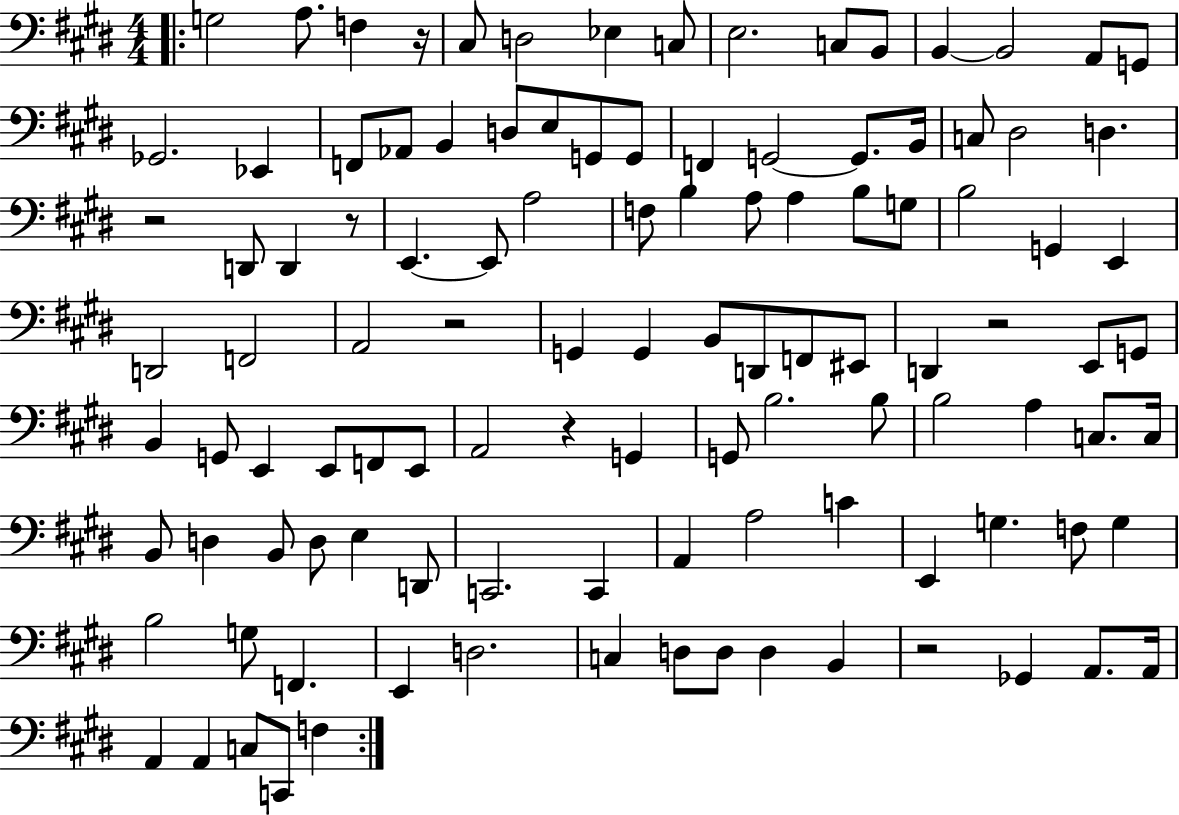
G3/h A3/e. F3/q R/s C#3/e D3/h Eb3/q C3/e E3/h. C3/e B2/e B2/q B2/h A2/e G2/e Gb2/h. Eb2/q F2/e Ab2/e B2/q D3/e E3/e G2/e G2/e F2/q G2/h G2/e. B2/s C3/e D#3/h D3/q. R/h D2/e D2/q R/e E2/q. E2/e A3/h F3/e B3/q A3/e A3/q B3/e G3/e B3/h G2/q E2/q D2/h F2/h A2/h R/h G2/q G2/q B2/e D2/e F2/e E#2/e D2/q R/h E2/e G2/e B2/q G2/e E2/q E2/e F2/e E2/e A2/h R/q G2/q G2/e B3/h. B3/e B3/h A3/q C3/e. C3/s B2/e D3/q B2/e D3/e E3/q D2/e C2/h. C2/q A2/q A3/h C4/q E2/q G3/q. F3/e G3/q B3/h G3/e F2/q. E2/q D3/h. C3/q D3/e D3/e D3/q B2/q R/h Gb2/q A2/e. A2/s A2/q A2/q C3/e C2/e F3/q